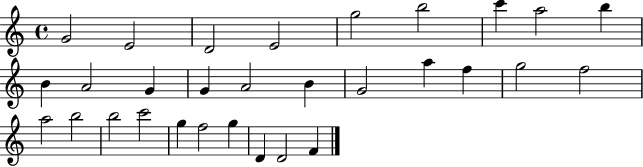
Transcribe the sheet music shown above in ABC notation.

X:1
T:
M:C
L:1/8
K:C
G4 E4 | D4 E4 | g4 b4 | c'2 a4 b2 |
B2 A4 G2 | G2 A4 B2 | G4 a2 f2 | g4 f4 |
a4 b4 | b4 c'4 | g2 f4 g2 | D2 D4 F2 |]